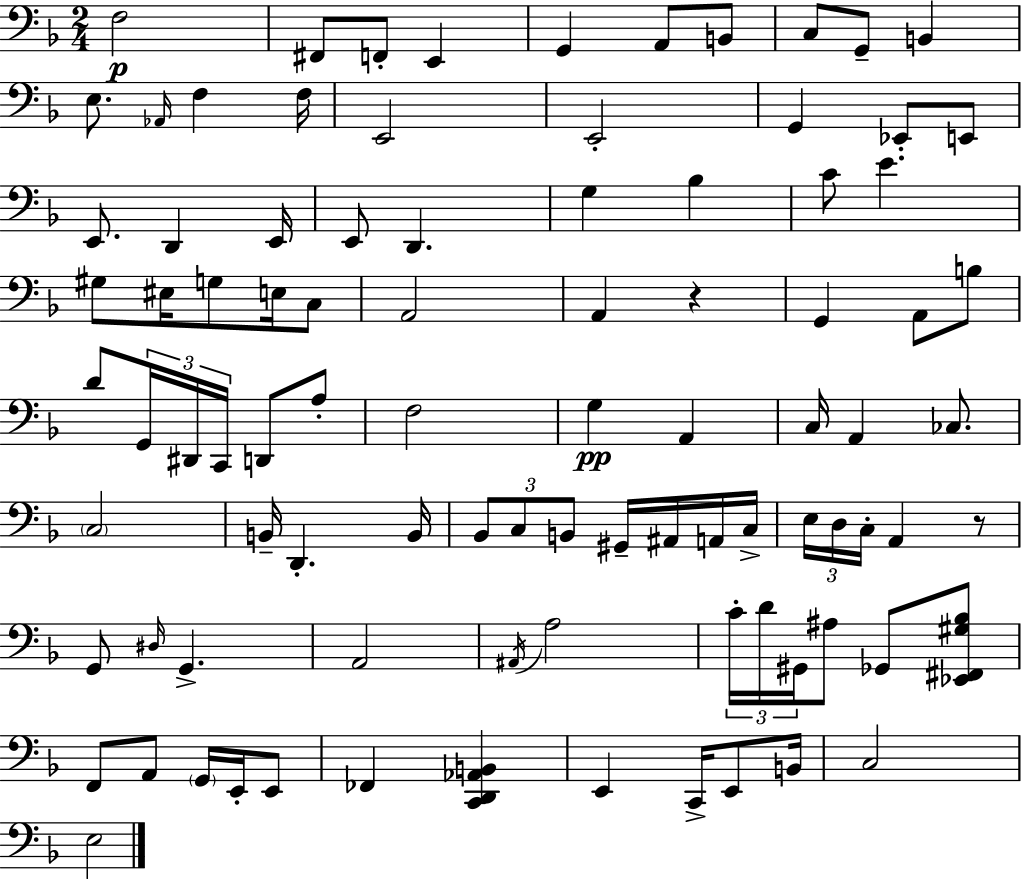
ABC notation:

X:1
T:
M:2/4
L:1/8
K:F clef=bass
!p!F,4 | ^F,, .=F,, E,,2 | G,,2 A,, =B,, | C, !tenuto!G,, =B,,2 |
E,3/2 {_A,,/2} F,2 F,/2 | E,,4 | .E,,4 | G,,2 ._E,, =E,, |
E,,3/2 D,,2 E,,/2 | E,, D,,3 | G,2 B,2 | C E3 |
^G, ^E,/2 =G, =E,/2 C, | A,,4 | A,,2 z2 | G,,2 A,, =B, |
D (3G,,/2 ^D,,/2 C,,/2 =D,, .A, | F,4 | !pp!G,2 A,,2 | C,/2 A,,2 _C,3/2 |
C,4 | !tenuto!=B,,/2 .D,,3 =B,,/2 | (3B,, C, =B,, !tenuto!^G,,/2 ^A,,/2 =A,,/2 !accent!C,/2 | (3E,/2 D,/2 .C,/2 A,,2 z |
G,, {^D,/2} !accent!G,,3 | A,,4 | {/^A,,/2} =A,4 | (3.C/2 D/2 ^G,,/2 ^A, _G,, [_E,,^F,,^G,B,] |
F,, A,, G,,/2 .E,,/2 E,, | _F,,2 [C,,D,,_A,,=B,,]2 | E,,2 !accent!C,,/2 E,, =B,,/2 | C,4 |
E,4 |]